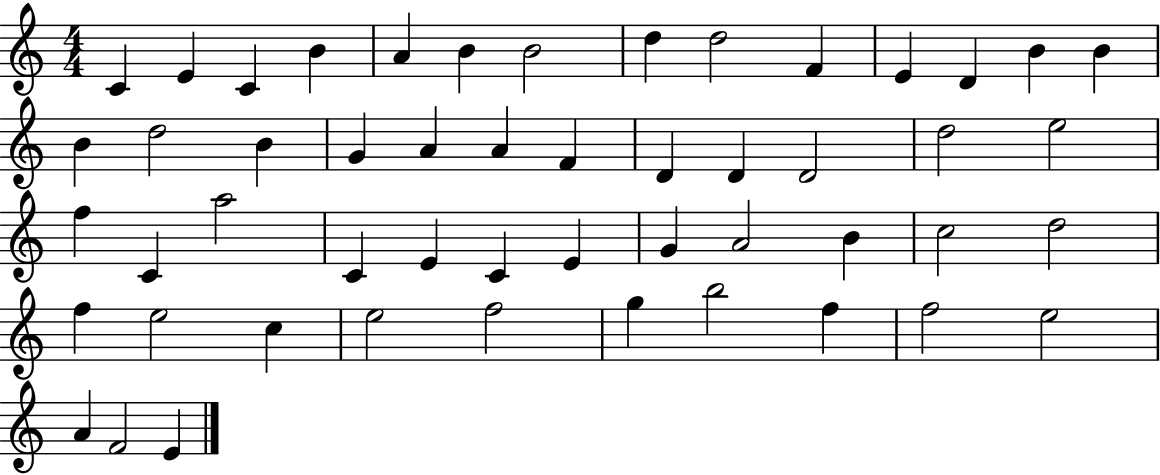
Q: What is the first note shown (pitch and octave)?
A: C4